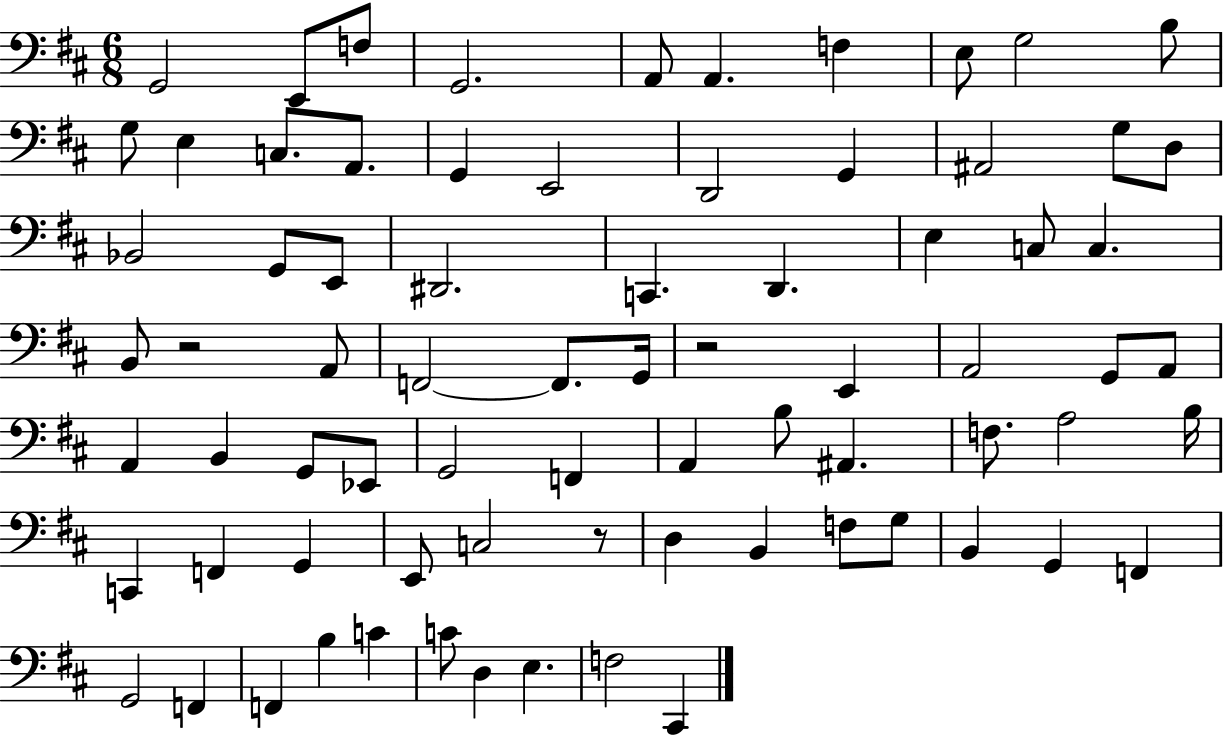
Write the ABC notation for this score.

X:1
T:
M:6/8
L:1/8
K:D clef=bass
G,,4 E,, =F, | G,,6 | A,, A,,3 =F,2 | E, G,4 B, |
G, E,2 =C,3/2 A,,3/2 | G,,2 E,,4 | D,,4 G,,2 | ^A,,4 G, D, |
_B,,4 G,, E,, | ^D,,6 | =C,,3 D,,3 | E,2 =C, =C,3 |
B,, z4 A,, | =F,,4- =F,,3/2 G,,/2 | z4 E,,2 | A,,4 G,, A,, |
A,,2 B,,2 G,, _E,, | G,,4 =F,,2 | A,,2 B, ^A,,3 | =F,3/2 A,4 B,/2 |
=C,,2 =F,,2 G,,2 | E,, =C,4 z | D,2 B,,2 =F, G, | B,,2 G,,2 =F,,2 |
G,,4 =F,,2 | =F,,2 B,2 =C2 | =C D,2 E,3 | =F,4 C,,2 |]